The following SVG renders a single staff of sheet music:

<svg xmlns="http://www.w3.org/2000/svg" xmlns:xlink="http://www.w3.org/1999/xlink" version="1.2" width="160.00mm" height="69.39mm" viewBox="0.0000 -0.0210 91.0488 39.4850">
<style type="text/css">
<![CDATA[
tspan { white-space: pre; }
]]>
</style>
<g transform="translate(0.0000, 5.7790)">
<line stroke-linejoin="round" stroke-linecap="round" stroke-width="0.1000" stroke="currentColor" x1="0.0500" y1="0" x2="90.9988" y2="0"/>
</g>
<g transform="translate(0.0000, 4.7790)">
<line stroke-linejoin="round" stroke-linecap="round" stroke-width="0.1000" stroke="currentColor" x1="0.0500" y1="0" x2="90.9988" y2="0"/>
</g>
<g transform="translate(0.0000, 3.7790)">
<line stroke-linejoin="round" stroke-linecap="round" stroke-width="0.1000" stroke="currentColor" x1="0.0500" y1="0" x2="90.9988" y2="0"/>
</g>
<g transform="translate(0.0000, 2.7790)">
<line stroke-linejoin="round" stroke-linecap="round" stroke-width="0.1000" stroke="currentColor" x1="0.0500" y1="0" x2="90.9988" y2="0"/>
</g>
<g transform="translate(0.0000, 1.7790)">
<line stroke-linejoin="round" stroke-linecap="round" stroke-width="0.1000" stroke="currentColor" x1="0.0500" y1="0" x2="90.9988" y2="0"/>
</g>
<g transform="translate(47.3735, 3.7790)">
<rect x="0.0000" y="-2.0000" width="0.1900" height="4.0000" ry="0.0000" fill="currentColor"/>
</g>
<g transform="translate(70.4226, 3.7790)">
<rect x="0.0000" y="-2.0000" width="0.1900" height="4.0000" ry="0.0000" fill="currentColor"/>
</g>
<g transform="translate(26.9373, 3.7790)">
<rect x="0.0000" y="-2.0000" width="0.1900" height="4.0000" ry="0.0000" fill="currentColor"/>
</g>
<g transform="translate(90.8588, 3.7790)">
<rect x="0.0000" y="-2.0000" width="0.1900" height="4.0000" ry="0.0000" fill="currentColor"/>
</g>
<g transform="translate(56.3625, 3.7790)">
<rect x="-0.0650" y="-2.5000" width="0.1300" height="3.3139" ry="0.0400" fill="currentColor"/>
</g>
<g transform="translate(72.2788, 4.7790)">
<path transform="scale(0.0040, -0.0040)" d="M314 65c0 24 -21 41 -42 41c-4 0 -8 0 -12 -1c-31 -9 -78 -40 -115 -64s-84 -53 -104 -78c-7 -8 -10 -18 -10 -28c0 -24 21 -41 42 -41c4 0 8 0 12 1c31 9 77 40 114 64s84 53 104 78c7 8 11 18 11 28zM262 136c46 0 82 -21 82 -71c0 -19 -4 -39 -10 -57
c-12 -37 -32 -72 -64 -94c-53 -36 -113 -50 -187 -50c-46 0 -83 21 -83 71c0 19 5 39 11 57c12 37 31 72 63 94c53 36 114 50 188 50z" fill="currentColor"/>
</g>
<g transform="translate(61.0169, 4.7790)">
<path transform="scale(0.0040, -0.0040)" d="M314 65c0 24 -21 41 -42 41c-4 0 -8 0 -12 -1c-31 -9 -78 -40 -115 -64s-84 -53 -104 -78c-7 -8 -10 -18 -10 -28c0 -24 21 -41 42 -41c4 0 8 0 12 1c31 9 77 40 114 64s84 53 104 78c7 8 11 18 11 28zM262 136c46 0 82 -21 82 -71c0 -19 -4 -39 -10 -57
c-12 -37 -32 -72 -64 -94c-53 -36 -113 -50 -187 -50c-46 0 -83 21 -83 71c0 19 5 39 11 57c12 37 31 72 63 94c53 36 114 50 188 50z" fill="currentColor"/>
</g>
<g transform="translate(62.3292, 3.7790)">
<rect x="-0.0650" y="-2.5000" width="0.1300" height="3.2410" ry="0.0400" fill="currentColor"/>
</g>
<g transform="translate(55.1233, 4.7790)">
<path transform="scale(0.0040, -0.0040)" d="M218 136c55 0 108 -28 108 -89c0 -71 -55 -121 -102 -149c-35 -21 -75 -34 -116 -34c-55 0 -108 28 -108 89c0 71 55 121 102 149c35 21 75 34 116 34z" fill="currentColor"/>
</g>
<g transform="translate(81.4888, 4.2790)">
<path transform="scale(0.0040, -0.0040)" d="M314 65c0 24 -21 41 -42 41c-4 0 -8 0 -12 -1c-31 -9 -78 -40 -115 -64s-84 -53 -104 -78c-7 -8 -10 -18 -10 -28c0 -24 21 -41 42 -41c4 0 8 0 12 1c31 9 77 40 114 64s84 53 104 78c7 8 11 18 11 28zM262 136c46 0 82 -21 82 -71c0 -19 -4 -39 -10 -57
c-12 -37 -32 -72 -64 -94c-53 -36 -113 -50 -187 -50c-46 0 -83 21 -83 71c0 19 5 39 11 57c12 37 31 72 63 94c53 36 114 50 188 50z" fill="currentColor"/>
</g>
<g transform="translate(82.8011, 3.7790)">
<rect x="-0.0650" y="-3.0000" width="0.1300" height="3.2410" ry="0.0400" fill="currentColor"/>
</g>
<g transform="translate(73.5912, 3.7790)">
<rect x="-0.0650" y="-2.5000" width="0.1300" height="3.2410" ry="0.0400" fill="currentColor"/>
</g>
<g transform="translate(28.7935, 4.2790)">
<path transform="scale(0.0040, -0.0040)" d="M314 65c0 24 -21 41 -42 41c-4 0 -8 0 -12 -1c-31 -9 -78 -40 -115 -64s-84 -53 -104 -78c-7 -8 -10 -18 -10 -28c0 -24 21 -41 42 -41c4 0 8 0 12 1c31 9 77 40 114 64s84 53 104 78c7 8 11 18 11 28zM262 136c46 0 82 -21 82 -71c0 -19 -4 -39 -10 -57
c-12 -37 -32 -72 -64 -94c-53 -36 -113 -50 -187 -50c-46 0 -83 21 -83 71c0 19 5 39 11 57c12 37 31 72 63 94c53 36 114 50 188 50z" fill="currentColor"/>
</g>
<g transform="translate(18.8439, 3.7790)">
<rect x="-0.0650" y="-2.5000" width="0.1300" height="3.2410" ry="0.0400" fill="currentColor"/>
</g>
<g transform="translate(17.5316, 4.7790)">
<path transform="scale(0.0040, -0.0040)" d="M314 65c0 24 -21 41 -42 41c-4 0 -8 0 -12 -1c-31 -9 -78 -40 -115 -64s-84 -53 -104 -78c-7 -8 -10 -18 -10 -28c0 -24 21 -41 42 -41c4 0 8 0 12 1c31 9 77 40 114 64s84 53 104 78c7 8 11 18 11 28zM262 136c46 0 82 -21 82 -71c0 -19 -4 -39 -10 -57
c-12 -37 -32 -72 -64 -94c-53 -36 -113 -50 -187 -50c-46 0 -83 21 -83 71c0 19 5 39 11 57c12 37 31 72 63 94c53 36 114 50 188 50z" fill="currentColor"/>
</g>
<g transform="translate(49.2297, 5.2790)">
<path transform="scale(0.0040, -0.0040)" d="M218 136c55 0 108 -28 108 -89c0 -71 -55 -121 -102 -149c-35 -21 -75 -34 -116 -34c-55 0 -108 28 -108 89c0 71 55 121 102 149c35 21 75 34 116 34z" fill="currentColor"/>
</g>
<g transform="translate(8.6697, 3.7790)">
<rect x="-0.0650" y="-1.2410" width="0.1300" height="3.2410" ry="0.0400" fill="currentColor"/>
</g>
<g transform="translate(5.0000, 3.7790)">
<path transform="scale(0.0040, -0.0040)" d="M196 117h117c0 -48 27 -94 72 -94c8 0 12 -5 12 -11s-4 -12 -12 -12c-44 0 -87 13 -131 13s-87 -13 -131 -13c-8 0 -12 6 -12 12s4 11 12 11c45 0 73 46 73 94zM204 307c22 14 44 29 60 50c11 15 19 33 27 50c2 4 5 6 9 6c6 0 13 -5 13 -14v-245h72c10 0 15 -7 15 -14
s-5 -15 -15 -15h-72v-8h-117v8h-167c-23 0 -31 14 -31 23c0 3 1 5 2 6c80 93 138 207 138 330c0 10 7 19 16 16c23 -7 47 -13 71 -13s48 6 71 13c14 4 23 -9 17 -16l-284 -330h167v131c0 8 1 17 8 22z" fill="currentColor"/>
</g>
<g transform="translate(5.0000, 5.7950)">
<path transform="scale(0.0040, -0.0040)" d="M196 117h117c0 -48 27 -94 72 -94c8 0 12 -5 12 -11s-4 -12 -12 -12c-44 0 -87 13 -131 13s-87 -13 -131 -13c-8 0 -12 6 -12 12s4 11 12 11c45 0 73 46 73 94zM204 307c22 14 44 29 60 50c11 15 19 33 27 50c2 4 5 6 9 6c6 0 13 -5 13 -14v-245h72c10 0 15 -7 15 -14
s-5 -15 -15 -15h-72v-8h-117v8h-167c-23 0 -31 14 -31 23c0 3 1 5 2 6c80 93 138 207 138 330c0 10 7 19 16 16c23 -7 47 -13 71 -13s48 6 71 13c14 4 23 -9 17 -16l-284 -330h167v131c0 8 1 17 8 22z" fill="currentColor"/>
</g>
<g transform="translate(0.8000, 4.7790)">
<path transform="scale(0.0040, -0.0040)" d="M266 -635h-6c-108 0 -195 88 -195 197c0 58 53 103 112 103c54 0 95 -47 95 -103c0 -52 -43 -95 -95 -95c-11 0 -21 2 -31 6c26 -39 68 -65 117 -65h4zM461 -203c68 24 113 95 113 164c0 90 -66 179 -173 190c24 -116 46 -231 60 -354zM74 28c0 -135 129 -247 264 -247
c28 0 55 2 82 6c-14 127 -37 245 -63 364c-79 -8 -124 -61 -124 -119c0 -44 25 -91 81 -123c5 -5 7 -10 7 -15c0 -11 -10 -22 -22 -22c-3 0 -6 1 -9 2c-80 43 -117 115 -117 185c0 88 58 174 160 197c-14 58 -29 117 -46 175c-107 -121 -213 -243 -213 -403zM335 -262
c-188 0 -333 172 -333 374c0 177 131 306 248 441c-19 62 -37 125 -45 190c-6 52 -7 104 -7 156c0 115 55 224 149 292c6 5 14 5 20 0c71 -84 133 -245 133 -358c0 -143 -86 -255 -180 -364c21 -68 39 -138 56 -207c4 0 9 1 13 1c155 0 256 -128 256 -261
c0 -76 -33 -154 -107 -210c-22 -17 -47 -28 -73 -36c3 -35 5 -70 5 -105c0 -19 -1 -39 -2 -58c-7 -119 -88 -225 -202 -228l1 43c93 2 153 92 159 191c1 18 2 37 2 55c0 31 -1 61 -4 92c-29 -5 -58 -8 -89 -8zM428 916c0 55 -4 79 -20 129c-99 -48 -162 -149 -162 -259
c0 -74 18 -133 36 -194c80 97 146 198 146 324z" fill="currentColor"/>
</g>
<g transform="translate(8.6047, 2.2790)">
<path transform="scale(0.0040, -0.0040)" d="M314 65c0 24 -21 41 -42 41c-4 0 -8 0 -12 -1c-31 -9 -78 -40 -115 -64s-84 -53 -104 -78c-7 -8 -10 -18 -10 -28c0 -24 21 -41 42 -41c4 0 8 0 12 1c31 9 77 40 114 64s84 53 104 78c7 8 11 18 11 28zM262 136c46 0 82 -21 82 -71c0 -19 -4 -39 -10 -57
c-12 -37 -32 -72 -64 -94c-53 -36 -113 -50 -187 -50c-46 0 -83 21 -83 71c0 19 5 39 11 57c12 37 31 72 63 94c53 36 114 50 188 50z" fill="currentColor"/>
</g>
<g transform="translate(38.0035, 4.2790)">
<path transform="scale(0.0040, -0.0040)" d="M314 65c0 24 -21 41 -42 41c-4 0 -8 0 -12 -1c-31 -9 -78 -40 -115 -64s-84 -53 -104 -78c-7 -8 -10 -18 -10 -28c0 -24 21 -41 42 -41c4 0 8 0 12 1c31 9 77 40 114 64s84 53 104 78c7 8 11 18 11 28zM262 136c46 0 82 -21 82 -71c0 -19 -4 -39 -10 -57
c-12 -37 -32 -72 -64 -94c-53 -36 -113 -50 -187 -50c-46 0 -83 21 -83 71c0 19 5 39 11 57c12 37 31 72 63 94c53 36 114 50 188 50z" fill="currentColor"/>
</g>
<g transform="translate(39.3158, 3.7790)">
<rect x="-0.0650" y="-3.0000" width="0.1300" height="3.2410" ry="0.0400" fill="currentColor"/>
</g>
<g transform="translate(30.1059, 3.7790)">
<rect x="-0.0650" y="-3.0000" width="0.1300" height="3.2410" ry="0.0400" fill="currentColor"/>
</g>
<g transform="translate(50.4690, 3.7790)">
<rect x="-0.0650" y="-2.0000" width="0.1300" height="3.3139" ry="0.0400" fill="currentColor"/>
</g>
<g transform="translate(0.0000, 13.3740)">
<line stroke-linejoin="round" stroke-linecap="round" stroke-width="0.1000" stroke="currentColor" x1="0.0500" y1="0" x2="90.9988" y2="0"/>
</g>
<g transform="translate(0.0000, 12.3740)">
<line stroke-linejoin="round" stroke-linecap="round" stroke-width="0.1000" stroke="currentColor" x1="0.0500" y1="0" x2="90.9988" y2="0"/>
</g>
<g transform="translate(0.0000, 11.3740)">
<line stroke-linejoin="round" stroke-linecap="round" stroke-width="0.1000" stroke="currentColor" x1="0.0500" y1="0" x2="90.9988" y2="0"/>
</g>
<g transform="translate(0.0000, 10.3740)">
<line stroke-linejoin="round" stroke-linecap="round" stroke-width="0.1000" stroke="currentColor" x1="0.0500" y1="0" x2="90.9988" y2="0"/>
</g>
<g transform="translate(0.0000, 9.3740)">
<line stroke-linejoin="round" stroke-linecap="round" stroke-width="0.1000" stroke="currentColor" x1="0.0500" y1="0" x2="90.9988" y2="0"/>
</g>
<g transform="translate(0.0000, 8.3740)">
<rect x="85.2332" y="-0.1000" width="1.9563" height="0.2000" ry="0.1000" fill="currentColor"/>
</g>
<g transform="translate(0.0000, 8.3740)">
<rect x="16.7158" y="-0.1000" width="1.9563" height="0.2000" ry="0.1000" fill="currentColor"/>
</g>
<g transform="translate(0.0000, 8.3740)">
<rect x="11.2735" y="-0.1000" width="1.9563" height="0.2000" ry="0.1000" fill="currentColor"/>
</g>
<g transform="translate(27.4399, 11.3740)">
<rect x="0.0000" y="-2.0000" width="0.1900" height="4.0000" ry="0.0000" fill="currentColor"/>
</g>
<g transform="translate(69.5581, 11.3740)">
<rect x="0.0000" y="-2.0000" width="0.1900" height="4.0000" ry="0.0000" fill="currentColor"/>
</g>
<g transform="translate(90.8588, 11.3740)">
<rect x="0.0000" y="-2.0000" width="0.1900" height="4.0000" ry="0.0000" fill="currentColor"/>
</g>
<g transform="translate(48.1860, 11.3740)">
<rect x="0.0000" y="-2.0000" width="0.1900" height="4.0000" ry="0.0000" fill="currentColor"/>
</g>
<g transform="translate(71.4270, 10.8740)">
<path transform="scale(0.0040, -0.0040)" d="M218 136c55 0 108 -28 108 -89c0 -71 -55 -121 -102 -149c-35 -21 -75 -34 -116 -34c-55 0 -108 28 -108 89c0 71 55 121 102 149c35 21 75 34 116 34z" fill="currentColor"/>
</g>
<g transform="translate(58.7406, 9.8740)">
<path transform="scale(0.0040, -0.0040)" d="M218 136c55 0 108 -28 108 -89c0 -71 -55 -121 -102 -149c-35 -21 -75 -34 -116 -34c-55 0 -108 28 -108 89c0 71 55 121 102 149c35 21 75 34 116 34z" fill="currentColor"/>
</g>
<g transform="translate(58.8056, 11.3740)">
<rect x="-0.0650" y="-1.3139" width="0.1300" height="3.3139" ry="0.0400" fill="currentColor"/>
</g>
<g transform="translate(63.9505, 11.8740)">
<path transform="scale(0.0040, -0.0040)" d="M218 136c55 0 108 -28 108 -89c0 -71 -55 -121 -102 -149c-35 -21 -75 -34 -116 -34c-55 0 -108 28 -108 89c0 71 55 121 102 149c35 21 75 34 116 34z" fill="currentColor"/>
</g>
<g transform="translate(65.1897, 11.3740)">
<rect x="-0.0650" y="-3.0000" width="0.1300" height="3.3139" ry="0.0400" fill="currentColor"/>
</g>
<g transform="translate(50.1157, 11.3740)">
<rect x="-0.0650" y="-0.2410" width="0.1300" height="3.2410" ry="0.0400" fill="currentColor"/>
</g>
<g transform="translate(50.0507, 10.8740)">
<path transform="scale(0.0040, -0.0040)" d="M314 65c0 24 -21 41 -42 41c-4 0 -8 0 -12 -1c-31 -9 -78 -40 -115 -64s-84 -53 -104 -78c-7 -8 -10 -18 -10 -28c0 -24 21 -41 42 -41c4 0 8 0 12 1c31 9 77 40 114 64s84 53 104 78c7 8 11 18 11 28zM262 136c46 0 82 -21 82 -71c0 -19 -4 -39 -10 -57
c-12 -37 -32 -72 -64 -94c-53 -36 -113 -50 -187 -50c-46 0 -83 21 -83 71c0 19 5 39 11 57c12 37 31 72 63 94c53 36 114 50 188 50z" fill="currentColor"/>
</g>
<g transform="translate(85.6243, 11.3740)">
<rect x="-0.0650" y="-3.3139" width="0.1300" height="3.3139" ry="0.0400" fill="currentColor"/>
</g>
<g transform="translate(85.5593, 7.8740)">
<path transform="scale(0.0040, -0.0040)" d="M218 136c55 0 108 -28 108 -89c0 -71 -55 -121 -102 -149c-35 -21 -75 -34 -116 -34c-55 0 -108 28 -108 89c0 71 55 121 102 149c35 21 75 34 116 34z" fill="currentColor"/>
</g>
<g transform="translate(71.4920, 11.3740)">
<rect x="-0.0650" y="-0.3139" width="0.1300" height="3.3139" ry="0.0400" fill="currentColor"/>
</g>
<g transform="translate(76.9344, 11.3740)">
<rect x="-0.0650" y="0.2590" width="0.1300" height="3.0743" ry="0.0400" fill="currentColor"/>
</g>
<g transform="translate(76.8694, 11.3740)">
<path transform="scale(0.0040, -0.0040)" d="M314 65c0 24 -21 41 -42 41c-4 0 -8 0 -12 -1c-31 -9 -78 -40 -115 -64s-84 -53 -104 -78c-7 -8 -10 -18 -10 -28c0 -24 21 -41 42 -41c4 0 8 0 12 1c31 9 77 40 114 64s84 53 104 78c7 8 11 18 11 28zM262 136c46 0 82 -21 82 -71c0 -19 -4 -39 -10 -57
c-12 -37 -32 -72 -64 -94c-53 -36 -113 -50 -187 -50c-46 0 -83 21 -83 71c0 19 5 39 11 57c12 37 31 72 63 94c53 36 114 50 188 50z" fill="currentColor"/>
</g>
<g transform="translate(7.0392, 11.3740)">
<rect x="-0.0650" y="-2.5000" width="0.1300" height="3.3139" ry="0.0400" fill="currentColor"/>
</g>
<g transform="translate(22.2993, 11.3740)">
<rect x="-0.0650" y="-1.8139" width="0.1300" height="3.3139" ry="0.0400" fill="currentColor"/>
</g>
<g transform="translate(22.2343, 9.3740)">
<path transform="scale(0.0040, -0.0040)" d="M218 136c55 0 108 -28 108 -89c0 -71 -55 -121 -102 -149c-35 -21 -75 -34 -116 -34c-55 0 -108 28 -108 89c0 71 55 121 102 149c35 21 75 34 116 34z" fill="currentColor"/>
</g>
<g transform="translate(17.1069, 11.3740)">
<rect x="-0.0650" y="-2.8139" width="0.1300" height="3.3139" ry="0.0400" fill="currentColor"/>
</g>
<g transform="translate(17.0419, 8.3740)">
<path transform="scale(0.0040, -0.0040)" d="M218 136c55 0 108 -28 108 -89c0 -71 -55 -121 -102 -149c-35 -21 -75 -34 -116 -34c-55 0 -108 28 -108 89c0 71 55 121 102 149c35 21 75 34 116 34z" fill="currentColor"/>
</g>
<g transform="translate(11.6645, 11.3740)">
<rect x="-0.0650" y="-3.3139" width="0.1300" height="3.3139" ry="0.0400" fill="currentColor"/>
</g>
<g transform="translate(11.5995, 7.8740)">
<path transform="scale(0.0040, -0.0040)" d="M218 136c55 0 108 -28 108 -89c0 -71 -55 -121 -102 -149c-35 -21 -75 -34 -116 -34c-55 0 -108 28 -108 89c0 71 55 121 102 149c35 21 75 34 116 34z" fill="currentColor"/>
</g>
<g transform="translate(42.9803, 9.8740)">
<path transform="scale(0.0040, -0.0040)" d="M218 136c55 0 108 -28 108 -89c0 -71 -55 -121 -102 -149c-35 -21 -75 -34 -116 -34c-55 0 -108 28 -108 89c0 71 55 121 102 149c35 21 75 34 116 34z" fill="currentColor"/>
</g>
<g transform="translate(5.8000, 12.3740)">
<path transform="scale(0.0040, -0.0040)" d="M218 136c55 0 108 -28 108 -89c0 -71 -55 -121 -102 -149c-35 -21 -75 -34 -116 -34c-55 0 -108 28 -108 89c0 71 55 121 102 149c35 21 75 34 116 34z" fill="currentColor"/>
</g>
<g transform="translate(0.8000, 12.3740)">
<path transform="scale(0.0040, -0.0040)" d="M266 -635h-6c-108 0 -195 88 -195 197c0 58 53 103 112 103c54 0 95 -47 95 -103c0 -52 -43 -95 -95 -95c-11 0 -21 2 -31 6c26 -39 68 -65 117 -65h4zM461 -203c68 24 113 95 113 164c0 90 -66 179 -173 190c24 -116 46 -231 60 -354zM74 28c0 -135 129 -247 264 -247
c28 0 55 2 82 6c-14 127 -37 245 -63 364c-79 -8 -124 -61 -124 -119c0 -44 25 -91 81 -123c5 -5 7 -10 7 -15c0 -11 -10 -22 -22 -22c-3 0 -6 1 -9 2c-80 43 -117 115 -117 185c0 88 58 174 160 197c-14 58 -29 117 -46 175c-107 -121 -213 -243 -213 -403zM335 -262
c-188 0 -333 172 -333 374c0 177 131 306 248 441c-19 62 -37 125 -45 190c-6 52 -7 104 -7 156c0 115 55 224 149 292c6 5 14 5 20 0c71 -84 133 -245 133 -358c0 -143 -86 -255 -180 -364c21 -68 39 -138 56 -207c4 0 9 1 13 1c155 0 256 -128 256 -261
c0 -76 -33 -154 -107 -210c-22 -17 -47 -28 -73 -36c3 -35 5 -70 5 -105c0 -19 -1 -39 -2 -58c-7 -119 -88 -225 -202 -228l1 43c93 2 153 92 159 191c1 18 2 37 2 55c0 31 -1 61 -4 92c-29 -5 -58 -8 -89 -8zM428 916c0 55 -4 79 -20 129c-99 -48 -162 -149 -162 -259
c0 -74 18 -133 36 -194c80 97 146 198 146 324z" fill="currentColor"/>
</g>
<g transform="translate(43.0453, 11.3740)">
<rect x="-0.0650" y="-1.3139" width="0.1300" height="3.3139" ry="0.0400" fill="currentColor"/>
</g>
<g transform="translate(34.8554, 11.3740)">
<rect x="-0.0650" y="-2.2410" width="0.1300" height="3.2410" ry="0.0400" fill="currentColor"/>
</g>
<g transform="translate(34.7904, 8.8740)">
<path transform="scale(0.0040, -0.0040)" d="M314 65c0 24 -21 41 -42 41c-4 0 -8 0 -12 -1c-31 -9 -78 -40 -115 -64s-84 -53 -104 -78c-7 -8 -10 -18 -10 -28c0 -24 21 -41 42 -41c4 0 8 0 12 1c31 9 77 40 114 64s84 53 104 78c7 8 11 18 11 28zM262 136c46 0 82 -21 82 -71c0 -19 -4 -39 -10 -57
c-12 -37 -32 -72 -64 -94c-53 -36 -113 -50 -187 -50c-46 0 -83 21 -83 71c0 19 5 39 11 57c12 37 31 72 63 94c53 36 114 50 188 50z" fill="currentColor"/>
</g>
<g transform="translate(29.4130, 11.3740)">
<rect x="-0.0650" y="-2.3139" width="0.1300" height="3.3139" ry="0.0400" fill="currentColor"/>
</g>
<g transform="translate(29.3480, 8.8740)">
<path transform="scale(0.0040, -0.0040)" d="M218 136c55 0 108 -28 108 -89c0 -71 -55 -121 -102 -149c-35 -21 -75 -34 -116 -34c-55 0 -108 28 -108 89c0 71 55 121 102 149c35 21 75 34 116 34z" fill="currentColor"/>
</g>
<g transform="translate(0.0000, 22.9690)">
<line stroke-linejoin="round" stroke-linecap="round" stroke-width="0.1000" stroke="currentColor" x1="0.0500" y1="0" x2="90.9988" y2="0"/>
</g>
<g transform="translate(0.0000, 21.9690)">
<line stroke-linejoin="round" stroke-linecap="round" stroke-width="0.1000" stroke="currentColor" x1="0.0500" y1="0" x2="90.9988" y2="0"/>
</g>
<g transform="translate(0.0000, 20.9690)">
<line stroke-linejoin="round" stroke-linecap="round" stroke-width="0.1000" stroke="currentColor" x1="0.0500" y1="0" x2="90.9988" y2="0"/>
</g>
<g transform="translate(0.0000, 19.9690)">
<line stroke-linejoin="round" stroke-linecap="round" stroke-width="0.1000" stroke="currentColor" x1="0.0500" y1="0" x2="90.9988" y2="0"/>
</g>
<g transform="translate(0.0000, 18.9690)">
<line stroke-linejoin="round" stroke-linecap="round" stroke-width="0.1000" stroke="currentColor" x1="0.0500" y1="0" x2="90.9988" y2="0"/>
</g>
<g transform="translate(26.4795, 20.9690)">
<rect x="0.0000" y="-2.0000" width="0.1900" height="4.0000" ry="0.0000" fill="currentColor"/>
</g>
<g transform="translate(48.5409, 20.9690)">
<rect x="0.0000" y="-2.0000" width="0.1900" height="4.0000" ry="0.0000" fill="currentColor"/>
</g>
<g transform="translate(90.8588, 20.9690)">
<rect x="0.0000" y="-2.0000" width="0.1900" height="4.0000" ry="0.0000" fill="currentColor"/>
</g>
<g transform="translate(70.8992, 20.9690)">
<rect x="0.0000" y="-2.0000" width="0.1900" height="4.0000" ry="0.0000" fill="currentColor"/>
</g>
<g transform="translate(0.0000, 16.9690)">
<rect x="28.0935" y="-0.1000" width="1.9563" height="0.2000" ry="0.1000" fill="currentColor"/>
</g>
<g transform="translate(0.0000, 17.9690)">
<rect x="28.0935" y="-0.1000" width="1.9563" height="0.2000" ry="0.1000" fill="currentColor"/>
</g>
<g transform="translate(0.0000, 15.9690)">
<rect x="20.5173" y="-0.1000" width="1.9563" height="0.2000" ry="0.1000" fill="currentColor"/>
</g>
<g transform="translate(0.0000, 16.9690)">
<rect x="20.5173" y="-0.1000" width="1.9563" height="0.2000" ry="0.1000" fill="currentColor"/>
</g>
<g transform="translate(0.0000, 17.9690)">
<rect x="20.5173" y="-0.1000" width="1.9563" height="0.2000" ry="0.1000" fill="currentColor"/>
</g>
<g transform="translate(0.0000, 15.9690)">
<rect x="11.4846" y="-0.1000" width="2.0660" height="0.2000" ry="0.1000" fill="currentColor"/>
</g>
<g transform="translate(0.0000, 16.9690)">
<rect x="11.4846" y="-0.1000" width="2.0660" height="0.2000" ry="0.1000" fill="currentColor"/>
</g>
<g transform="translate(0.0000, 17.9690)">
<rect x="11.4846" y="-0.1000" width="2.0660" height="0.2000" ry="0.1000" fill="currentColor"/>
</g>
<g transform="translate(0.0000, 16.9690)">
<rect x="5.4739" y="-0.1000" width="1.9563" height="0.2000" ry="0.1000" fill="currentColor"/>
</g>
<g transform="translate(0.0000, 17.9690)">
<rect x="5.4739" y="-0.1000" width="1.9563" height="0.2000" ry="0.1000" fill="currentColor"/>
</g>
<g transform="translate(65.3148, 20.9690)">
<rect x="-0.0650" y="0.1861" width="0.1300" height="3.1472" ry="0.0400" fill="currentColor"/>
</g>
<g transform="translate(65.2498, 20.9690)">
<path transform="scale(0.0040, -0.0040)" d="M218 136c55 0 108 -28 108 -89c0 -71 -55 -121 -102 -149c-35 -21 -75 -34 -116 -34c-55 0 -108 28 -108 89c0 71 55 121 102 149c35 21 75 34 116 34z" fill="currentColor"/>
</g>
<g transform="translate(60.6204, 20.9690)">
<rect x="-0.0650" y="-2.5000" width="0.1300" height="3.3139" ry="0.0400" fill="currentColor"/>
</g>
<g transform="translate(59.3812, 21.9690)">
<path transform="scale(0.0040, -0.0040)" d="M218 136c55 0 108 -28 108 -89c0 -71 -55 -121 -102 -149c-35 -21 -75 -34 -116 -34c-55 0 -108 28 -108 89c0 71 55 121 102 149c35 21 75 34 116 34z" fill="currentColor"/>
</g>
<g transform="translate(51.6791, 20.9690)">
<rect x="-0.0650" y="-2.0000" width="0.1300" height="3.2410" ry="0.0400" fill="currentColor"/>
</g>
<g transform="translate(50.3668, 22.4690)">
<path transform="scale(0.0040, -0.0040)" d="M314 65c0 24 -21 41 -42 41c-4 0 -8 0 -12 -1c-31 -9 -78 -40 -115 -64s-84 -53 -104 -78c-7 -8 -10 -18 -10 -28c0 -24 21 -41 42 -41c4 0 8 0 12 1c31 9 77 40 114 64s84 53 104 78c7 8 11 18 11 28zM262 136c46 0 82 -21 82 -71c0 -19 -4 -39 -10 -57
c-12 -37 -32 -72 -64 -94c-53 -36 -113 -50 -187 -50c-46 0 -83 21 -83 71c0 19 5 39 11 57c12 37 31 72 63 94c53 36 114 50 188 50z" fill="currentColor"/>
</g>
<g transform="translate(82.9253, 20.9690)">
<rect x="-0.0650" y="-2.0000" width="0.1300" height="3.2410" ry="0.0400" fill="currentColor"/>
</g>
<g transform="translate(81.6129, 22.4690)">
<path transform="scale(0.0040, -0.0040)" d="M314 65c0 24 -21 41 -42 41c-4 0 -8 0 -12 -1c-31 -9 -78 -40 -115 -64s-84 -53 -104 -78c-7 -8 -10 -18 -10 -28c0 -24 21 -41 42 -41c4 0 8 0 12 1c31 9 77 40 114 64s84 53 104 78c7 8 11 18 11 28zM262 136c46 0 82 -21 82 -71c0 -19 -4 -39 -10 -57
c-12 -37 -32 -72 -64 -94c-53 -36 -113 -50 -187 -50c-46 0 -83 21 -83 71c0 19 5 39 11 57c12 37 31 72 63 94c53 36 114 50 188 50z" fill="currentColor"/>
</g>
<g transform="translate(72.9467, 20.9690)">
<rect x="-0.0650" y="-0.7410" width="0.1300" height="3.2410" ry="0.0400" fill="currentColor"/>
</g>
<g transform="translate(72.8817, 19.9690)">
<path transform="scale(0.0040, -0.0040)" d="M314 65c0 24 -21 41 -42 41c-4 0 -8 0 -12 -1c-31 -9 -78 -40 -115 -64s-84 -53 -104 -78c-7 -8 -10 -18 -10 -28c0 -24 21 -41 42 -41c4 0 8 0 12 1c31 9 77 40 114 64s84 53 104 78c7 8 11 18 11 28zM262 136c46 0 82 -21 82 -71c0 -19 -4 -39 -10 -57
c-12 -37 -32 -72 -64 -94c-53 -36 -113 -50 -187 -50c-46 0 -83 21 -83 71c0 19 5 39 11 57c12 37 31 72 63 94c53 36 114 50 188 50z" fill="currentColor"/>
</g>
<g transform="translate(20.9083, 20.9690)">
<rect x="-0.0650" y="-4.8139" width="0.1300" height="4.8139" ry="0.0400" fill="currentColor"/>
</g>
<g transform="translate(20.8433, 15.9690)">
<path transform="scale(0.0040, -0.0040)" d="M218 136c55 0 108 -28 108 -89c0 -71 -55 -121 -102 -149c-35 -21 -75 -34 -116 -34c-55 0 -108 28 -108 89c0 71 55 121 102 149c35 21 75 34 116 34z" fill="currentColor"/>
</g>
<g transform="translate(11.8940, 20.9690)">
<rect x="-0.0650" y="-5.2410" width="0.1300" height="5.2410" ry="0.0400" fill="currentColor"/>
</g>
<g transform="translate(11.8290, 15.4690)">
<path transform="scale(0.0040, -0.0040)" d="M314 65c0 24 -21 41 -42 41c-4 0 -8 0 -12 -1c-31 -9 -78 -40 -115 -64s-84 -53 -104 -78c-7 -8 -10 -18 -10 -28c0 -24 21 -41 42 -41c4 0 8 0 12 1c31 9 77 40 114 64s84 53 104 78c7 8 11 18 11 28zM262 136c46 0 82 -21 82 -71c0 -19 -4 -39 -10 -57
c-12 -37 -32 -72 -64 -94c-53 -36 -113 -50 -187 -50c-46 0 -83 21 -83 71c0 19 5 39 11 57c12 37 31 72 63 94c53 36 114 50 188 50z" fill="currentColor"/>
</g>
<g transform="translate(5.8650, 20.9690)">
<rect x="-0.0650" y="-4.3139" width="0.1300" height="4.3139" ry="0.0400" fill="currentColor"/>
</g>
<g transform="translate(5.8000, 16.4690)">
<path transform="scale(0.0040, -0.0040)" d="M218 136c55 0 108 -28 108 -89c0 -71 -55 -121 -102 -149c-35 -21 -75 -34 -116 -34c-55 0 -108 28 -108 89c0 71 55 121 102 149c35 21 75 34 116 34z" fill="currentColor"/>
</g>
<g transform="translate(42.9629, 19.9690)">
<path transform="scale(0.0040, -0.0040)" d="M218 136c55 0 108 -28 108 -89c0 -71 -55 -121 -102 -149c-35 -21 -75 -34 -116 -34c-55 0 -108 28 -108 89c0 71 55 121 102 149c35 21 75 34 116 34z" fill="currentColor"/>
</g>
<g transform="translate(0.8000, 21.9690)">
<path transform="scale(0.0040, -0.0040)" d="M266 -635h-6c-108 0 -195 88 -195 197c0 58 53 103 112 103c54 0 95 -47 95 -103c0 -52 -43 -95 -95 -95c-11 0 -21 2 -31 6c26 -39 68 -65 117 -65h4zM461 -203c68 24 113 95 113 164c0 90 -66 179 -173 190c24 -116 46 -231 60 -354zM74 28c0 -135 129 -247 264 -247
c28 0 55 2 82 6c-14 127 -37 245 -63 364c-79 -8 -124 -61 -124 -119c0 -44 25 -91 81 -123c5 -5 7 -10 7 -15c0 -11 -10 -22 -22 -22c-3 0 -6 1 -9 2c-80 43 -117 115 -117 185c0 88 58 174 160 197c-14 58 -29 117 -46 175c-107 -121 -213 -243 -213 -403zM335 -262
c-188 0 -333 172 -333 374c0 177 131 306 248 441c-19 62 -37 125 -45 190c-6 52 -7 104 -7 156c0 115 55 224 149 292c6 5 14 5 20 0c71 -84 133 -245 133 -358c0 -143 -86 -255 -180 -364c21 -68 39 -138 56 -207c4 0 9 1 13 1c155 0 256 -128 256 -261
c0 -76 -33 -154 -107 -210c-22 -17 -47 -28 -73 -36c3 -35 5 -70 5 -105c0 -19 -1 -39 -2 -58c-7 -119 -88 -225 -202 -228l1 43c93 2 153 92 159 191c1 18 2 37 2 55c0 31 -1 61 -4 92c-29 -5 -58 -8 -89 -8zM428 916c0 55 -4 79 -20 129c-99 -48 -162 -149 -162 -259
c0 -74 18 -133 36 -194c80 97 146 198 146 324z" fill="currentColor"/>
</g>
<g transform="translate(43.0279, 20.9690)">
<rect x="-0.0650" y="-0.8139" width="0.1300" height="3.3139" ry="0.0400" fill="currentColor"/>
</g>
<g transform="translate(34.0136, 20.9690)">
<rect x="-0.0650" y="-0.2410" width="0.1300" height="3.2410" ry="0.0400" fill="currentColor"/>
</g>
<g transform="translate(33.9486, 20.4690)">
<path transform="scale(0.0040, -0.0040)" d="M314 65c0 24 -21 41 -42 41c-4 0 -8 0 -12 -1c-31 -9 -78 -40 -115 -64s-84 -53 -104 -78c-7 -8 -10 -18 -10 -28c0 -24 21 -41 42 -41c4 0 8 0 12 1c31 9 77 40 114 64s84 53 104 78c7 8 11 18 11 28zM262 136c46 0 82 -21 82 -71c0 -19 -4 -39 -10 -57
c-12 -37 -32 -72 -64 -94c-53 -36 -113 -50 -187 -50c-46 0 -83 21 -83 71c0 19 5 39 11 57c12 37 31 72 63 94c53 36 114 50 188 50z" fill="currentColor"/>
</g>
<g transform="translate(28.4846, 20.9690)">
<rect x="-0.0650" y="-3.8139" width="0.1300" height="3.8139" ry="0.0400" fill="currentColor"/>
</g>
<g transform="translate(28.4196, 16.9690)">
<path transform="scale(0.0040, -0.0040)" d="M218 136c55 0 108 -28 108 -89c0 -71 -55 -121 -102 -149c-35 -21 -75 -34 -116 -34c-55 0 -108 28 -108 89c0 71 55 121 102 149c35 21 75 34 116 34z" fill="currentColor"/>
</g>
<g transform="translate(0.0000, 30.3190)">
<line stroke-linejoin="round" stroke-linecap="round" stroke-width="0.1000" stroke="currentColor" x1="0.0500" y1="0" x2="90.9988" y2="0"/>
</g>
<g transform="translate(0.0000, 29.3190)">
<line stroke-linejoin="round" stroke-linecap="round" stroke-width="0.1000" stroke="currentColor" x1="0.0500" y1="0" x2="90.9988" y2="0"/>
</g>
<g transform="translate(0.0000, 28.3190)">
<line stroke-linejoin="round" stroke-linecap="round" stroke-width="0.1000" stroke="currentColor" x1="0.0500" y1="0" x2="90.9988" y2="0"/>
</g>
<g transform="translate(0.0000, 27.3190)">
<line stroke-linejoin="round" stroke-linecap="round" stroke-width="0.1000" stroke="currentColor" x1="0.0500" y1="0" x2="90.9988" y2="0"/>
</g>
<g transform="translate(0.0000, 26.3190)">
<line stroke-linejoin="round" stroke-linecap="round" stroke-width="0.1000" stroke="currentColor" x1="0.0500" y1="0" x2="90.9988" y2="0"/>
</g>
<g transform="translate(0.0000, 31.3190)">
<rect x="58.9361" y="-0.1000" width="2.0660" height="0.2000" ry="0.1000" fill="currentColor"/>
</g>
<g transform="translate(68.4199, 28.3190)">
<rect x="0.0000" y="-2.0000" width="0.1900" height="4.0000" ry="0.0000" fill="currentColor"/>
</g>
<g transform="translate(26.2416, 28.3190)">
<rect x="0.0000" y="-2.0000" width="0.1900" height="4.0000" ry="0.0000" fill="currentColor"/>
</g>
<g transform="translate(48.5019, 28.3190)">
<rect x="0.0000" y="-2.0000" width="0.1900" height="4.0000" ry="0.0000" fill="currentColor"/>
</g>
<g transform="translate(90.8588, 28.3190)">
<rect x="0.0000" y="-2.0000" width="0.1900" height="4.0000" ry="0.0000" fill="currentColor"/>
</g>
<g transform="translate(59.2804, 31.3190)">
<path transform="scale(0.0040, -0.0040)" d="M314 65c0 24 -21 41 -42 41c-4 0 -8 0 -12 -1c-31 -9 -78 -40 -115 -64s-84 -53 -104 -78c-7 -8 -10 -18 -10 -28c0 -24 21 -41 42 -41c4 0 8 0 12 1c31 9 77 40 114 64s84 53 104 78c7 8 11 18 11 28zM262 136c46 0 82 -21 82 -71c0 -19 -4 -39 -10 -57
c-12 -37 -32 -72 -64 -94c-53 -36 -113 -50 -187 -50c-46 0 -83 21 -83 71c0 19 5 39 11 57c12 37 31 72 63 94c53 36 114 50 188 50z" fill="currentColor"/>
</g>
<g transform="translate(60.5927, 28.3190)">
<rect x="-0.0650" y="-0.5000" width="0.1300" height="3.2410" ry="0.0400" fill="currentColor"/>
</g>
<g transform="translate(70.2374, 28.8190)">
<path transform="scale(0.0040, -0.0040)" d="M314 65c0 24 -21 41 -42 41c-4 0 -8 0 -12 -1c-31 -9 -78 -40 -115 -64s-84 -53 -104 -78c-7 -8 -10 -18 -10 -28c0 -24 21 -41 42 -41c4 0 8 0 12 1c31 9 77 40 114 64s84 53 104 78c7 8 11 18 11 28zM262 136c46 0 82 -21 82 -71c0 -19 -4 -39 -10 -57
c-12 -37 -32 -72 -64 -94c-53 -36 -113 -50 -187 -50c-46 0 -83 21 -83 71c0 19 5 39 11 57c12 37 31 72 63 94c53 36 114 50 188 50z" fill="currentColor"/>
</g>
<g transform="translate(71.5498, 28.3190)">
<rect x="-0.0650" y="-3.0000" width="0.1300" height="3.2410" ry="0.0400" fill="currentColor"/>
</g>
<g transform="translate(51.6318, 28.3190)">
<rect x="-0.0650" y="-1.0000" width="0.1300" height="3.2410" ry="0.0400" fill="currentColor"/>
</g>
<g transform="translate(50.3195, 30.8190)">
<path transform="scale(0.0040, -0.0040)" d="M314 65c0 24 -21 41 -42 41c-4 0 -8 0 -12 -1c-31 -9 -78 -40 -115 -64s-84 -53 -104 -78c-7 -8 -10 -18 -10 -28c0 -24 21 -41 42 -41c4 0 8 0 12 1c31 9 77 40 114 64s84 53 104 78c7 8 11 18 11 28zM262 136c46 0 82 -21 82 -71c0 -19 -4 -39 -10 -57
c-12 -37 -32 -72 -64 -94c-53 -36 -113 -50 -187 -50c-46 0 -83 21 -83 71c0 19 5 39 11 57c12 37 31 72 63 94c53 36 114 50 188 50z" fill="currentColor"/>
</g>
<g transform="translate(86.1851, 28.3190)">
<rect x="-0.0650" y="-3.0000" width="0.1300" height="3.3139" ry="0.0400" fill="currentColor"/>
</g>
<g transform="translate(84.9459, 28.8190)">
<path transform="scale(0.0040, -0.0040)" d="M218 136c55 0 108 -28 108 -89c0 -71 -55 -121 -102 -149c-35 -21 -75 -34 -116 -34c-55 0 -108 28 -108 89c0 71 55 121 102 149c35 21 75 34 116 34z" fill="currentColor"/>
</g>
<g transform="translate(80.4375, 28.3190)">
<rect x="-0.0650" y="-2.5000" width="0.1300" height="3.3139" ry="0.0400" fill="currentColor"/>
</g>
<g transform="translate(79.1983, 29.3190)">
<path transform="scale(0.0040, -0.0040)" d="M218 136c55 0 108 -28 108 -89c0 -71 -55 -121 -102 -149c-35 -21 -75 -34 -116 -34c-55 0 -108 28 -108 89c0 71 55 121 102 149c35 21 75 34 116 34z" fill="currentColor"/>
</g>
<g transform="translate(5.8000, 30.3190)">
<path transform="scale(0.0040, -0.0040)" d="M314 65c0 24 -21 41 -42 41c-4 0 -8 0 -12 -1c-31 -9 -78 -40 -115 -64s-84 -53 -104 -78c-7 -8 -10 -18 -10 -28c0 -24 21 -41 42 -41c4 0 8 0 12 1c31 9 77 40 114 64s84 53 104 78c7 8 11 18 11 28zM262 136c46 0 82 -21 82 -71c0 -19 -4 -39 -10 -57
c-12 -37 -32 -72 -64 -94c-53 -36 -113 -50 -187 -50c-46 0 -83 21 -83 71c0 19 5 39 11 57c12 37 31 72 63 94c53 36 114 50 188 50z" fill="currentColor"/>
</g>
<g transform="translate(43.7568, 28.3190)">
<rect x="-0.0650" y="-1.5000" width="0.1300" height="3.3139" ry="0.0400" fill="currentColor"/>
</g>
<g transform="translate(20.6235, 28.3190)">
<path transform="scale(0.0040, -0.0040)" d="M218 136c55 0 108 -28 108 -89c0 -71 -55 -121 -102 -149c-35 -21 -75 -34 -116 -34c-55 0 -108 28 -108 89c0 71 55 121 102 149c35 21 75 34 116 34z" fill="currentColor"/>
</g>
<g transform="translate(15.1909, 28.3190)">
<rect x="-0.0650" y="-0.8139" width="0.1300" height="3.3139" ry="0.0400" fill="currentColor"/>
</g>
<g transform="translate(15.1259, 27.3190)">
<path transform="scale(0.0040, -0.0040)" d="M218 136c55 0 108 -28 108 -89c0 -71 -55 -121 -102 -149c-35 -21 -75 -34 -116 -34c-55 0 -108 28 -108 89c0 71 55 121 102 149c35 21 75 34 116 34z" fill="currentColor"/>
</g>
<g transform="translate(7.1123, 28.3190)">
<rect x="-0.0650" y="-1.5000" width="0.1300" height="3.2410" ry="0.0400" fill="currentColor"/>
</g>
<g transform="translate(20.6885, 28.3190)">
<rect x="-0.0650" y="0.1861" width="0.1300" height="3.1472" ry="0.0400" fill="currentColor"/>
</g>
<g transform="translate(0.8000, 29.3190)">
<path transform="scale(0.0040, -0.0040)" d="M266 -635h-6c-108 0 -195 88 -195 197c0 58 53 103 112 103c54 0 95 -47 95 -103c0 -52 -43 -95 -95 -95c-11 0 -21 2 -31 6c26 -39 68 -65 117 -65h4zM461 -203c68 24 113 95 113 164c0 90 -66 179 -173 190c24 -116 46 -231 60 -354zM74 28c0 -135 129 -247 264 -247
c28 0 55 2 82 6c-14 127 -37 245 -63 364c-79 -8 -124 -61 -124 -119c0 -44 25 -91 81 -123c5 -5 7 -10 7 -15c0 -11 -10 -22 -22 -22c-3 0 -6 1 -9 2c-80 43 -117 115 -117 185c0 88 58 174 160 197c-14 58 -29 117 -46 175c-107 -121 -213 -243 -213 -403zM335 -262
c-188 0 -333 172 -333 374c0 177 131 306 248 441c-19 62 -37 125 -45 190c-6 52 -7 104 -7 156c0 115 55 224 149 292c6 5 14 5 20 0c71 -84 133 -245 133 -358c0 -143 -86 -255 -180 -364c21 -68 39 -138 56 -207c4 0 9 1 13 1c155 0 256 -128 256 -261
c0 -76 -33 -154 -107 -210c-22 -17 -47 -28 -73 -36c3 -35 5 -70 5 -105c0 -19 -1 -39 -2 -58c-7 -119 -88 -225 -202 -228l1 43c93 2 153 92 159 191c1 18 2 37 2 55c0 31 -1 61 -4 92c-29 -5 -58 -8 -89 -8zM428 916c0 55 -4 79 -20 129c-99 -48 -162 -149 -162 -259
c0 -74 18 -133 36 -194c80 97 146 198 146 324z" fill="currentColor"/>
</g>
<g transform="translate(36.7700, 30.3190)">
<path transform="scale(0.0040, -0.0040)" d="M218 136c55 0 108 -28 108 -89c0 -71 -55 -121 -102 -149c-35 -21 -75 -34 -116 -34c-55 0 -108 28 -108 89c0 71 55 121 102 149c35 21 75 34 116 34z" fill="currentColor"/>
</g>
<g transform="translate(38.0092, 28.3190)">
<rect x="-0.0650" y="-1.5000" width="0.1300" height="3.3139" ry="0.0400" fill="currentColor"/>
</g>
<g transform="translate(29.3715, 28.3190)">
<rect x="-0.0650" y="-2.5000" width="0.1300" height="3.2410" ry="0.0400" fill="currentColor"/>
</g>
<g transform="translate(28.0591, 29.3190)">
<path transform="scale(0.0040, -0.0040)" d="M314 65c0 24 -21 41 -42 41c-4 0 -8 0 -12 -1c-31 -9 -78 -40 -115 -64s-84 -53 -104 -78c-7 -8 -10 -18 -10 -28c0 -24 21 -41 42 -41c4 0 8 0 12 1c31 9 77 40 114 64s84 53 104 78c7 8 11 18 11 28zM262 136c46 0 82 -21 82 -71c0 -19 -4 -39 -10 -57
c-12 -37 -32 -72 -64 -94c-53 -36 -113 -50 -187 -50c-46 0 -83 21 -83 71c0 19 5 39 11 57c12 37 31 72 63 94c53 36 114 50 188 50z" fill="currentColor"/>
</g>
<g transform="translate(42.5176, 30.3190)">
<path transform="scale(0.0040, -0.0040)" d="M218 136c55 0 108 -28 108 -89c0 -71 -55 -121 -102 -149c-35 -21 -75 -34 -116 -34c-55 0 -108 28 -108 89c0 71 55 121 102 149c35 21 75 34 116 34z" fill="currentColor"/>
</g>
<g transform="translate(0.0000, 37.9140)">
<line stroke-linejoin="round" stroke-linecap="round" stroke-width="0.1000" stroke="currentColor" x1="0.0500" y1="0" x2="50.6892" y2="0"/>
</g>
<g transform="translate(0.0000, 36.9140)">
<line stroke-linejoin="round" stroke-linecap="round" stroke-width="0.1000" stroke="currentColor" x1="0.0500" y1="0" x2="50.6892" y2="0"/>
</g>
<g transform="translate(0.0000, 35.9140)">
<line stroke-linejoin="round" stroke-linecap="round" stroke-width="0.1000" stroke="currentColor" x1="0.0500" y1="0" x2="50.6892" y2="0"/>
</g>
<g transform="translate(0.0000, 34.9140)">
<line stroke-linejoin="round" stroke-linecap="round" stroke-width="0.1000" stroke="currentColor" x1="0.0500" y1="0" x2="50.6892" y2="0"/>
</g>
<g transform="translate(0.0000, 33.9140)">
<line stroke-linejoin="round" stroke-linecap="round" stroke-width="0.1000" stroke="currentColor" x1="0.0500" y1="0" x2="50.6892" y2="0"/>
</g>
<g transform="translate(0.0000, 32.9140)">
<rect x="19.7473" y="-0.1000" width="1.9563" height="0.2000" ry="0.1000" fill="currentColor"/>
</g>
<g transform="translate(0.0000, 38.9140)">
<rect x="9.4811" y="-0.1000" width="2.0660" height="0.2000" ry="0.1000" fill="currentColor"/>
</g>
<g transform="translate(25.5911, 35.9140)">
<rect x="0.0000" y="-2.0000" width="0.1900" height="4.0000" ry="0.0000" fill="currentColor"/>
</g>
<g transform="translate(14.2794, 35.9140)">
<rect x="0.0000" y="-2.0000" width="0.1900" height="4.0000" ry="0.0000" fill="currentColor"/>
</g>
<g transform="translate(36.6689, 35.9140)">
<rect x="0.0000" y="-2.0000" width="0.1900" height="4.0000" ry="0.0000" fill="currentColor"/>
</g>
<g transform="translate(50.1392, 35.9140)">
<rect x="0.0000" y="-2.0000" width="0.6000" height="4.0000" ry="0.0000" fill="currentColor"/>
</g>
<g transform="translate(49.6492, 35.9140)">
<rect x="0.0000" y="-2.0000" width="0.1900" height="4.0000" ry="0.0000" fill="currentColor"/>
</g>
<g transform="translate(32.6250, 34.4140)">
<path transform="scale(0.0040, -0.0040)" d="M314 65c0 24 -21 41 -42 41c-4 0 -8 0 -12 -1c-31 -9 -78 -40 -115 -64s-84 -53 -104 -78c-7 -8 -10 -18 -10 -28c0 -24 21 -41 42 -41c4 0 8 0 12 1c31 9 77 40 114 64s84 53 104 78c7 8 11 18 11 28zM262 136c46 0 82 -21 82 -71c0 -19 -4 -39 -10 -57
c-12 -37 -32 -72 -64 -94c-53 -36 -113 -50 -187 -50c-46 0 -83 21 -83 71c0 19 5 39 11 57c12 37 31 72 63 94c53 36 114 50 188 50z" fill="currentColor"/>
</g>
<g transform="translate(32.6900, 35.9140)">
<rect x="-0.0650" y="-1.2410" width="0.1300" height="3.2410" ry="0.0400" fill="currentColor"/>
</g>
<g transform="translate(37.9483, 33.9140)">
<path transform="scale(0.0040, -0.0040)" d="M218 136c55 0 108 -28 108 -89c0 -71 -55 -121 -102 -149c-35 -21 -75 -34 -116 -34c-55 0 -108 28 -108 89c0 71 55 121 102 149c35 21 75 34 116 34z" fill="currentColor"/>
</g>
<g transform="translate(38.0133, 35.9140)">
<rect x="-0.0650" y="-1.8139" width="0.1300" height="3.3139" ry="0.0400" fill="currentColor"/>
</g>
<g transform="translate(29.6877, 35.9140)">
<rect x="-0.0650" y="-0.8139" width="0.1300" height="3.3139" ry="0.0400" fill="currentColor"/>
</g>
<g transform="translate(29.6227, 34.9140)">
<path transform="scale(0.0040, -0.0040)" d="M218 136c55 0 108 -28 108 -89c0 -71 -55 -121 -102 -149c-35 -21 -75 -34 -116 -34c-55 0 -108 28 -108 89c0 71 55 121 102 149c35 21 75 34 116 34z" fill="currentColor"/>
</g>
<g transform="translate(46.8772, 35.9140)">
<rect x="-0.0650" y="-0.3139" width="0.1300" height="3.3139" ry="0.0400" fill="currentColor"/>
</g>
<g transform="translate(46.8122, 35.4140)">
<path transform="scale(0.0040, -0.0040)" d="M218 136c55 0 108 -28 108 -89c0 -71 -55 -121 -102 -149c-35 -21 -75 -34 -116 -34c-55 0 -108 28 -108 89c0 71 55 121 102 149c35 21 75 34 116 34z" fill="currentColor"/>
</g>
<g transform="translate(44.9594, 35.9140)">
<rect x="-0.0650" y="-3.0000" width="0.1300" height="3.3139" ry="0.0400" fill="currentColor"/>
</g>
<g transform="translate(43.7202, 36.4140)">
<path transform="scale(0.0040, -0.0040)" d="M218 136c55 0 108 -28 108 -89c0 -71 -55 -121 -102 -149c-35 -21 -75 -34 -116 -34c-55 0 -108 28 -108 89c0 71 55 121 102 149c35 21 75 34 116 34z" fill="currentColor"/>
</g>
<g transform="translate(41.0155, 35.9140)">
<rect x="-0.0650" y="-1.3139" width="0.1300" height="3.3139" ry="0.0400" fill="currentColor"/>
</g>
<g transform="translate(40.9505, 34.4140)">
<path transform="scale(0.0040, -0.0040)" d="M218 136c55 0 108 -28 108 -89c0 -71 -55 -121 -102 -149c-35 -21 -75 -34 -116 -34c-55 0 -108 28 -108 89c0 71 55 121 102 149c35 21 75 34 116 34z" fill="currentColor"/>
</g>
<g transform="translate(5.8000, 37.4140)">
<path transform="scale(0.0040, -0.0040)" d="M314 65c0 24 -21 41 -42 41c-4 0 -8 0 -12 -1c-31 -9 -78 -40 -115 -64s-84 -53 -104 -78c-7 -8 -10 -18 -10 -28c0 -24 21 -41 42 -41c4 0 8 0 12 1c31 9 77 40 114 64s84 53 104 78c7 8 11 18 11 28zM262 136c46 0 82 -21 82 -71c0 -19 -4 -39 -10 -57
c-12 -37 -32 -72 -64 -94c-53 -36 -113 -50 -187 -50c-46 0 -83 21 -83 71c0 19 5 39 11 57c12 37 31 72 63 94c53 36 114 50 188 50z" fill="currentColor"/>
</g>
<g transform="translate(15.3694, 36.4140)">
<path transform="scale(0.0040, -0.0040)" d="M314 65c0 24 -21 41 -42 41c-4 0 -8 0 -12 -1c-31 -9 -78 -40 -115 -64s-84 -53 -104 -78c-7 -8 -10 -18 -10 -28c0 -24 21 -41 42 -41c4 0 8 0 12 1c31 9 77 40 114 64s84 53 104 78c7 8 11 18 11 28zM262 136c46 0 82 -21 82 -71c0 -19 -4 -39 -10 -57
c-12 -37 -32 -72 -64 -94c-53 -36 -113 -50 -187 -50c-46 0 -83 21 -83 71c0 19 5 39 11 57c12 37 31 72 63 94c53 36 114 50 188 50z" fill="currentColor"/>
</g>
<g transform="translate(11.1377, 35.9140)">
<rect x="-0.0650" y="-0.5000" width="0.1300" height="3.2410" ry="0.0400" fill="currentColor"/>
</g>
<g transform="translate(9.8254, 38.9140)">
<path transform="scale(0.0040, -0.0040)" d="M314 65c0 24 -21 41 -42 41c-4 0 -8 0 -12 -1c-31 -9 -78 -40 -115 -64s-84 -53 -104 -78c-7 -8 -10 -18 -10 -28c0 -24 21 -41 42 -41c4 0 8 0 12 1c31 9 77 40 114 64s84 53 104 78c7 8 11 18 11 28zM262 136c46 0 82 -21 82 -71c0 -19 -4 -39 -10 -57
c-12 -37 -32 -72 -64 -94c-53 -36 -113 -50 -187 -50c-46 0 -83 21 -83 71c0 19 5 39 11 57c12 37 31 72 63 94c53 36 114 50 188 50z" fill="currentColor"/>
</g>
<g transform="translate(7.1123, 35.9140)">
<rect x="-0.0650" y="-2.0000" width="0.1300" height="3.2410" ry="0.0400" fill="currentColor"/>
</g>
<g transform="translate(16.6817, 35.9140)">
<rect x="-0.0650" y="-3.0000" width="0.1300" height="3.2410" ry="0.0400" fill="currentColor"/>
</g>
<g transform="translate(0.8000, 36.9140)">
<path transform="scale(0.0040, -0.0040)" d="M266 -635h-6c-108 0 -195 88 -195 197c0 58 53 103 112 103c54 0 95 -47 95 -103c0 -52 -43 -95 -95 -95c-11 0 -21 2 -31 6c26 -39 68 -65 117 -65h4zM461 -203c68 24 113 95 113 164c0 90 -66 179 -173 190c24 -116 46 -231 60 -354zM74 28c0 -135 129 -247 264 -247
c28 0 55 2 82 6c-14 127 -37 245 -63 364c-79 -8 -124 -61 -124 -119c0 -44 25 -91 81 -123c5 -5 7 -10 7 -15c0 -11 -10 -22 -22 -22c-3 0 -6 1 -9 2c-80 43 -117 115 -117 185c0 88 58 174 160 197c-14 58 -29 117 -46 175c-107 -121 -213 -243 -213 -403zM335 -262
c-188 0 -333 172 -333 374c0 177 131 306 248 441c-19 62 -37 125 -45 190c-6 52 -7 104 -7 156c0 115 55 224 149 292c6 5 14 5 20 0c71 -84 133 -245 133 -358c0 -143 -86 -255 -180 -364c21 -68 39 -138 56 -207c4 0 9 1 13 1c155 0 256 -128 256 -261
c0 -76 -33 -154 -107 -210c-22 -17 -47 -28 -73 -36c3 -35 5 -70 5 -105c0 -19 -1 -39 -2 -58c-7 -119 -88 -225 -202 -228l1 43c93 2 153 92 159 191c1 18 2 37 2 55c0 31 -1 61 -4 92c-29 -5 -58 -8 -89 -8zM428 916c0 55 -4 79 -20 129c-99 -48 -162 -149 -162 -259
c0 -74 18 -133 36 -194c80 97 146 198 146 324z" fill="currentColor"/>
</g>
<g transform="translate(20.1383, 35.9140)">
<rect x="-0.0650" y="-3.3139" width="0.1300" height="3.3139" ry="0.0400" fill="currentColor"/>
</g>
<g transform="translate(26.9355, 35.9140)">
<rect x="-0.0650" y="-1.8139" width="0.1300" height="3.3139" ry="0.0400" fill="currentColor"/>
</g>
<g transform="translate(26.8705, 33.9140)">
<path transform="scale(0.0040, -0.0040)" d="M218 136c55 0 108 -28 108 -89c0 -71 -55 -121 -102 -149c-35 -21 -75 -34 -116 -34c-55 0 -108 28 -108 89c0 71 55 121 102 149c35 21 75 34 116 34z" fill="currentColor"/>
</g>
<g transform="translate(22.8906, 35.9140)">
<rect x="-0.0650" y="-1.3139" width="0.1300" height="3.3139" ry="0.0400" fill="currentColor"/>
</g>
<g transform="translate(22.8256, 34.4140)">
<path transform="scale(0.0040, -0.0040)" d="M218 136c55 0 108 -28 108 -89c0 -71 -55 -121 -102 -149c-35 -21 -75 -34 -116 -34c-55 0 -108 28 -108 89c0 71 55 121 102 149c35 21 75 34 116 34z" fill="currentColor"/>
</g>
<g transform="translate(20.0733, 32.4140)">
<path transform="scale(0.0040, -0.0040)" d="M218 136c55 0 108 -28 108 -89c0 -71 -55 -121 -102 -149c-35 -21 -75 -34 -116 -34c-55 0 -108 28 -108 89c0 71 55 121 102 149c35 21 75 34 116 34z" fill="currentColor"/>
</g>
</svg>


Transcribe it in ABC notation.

X:1
T:
M:4/4
L:1/8
K:C
e4 G4 | A4 A4 | F2 G2 G4 | G4 A4 |
G2 b2 a2 f2 | g2 g4 e2 | c4 e2 A2 | c2 B4 b2 |
d'2 f'4 e'2 | c'2 c4 d2 | F4 G2 B2 | d4 F4 |
E4 d2 B2 | G4 E2 E2 | D4 C4 | A4 G2 A2 |
F4 C4 | A4 b2 e2 | f2 d2 e4 | f2 e2 A2 c2 |]